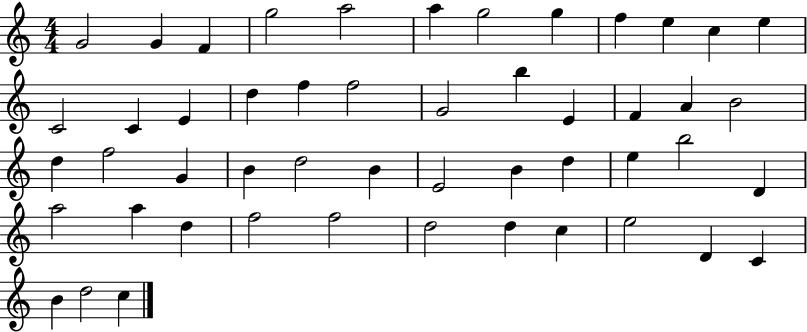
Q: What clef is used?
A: treble